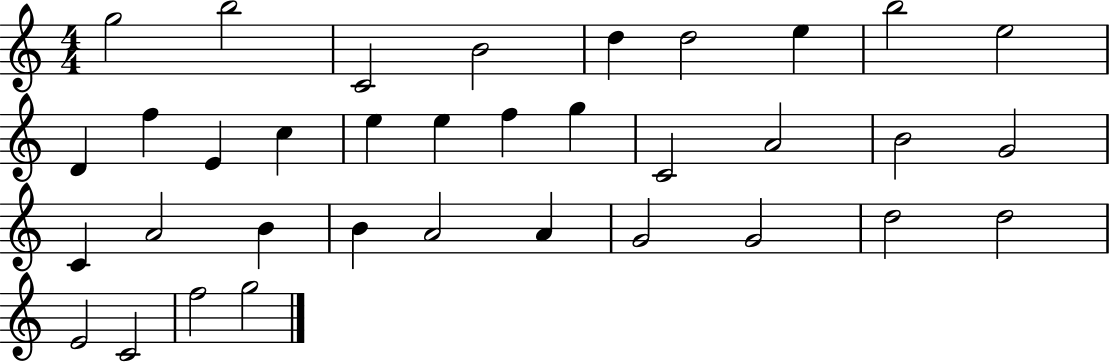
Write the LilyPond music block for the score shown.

{
  \clef treble
  \numericTimeSignature
  \time 4/4
  \key c \major
  g''2 b''2 | c'2 b'2 | d''4 d''2 e''4 | b''2 e''2 | \break d'4 f''4 e'4 c''4 | e''4 e''4 f''4 g''4 | c'2 a'2 | b'2 g'2 | \break c'4 a'2 b'4 | b'4 a'2 a'4 | g'2 g'2 | d''2 d''2 | \break e'2 c'2 | f''2 g''2 | \bar "|."
}